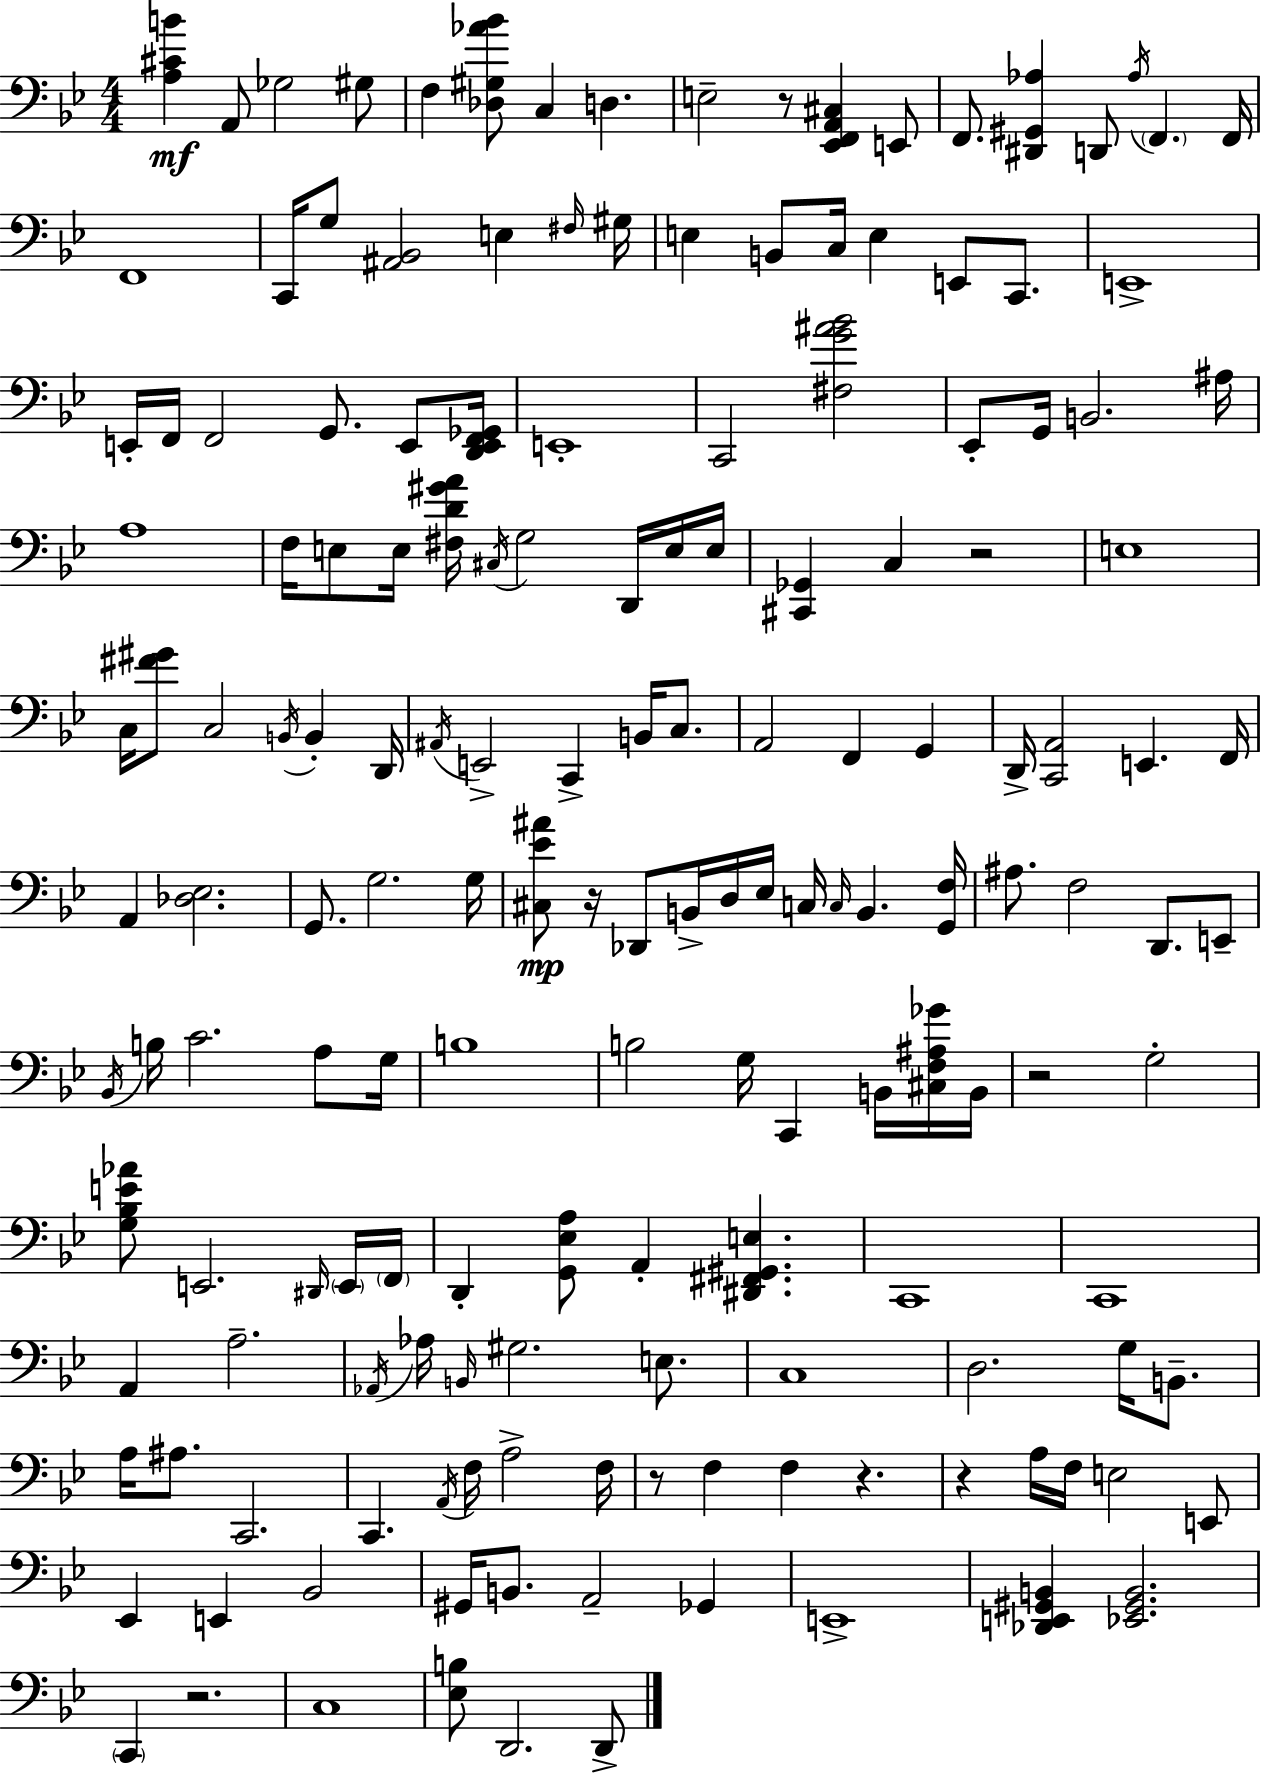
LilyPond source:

{
  \clef bass
  \numericTimeSignature
  \time 4/4
  \key g \minor
  <a cis' b'>4\mf a,8 ges2 gis8 | f4 <des gis aes' bes'>8 c4 d4. | e2-- r8 <ees, f, a, cis>4 e,8 | f,8. <dis, gis, aes>4 d,8 \acciaccatura { aes16 } \parenthesize f,4. f,16 | \break f,1 | c,16 g8 <ais, bes,>2 e4 \grace { fis16 } gis16 | e4 b,8 c16 e4 e,8 c,8. | e,1-> | \break e,16-. f,16 f,2 g,8. e,8 <d, e, f, ges,>16 | e,1-. | c,2 <fis g' ais' bes'>2 | ees,8-. g,16 b,2. ais16 | \break a1 | f16 e8 e16 <fis d' gis' a'>16 \acciaccatura { cis16 } g2 d,16 e16 e16 | <cis, ges,>4 c4 r2 | e1 | \break c16 <fis' gis'>8 c2 \acciaccatura { b,16 } b,4-. d,16 | \acciaccatura { ais,16 } e,2-> c,4-> b,16 c8. | a,2 f,4 g,4 | d,16-> <c, a,>2 e,4. f,16 | \break a,4 <des ees>2. | g,8. g2. g16 | <cis ees' ais'>8\mp r16 des,8 b,16-> d16 ees16 c16 \grace { c16 } b,4. <g, f>16 | ais8. f2 d,8. e,8-- | \break \acciaccatura { bes,16 } b16 c'2. a8 g16 | b1 | b2 g16 c,4 b,16 <cis f ais ges'>16 b,16 | r2 g2-. | \break <g bes e' aes'>8 e,2. \grace { dis,16 } \parenthesize e,16 \parenthesize f,16 | d,4-. <g, ees a>8 a,4-. <dis, fis, gis, e>4. | c,1 | c,1 | \break a,4 a2.-- | \acciaccatura { aes,16 } aes16 \grace { b,16 } gis2. e8. | c1 | d2. g16 b,8.-- | \break a16 ais8. c,2. | c,4. \acciaccatura { a,16 } f16 a2-> f16 | r8 f4 f4 r4. | r4 a16 f16 e2 e,8 | \break ees,4 e,4 bes,2 | gis,16 b,8. a,2-- ges,4 | e,1-> | <des, e, gis, b,>4 <ees, gis, b,>2. | \break \parenthesize c,4 r2. | c1 | <ees b>8 d,2. d,8-> | \bar "|."
}